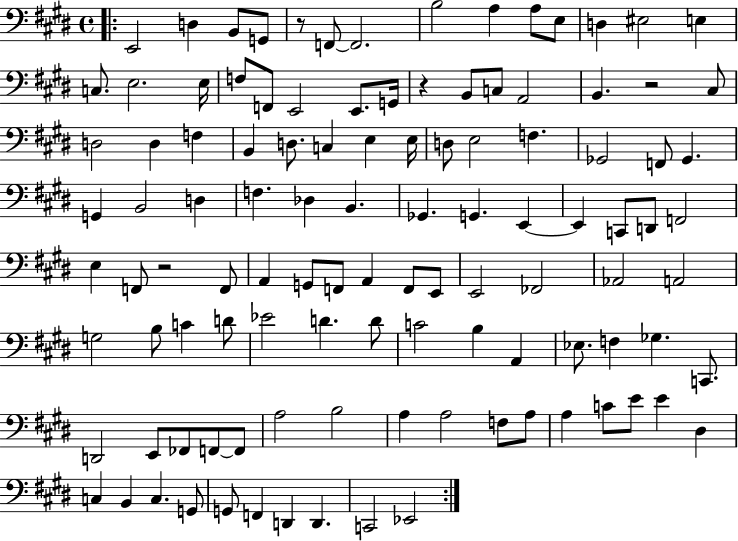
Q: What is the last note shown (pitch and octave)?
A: Eb2